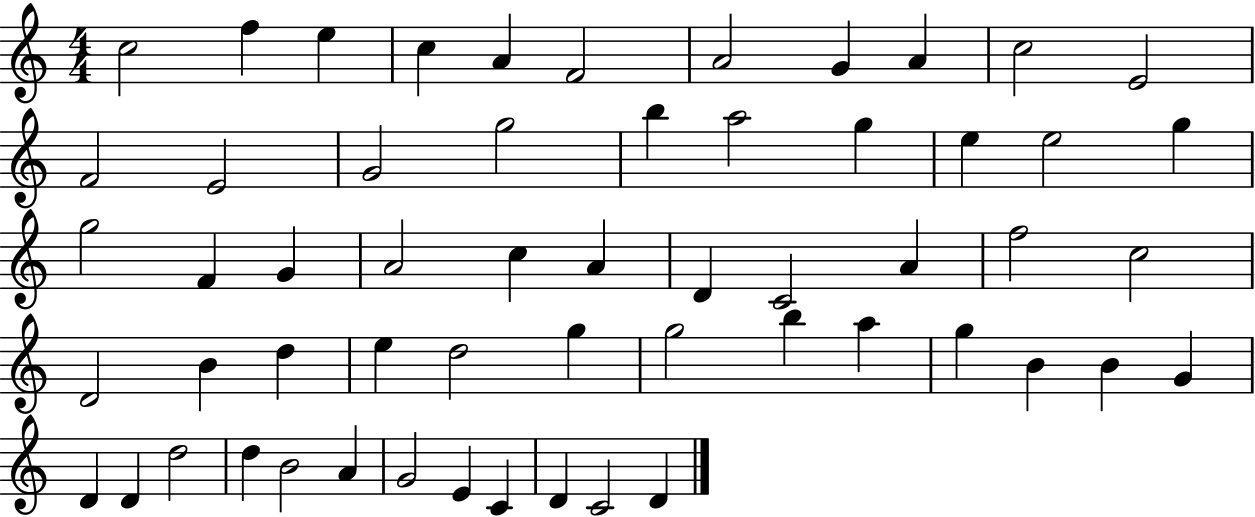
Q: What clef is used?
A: treble